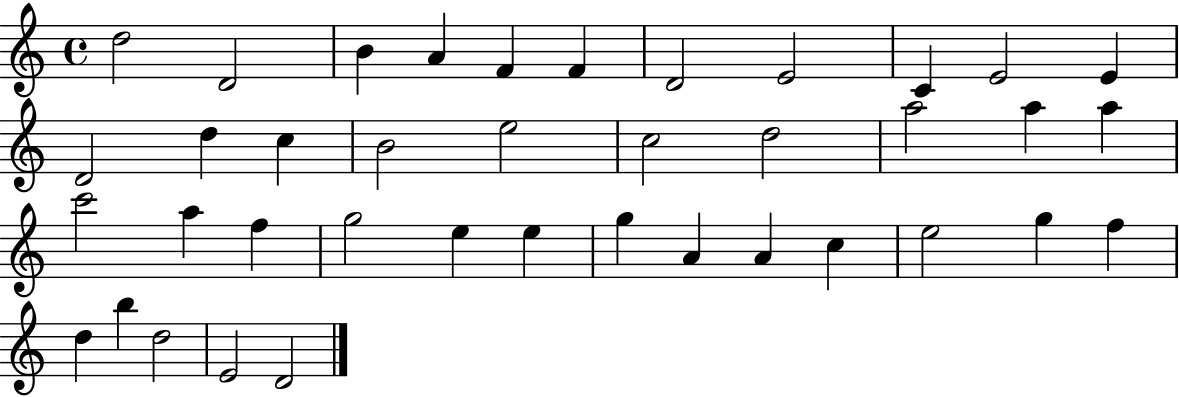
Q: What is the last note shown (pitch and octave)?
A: D4